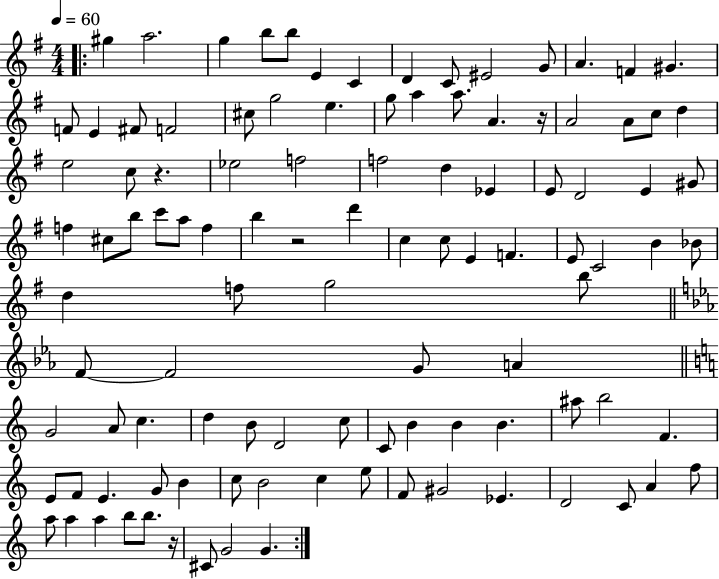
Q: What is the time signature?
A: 4/4